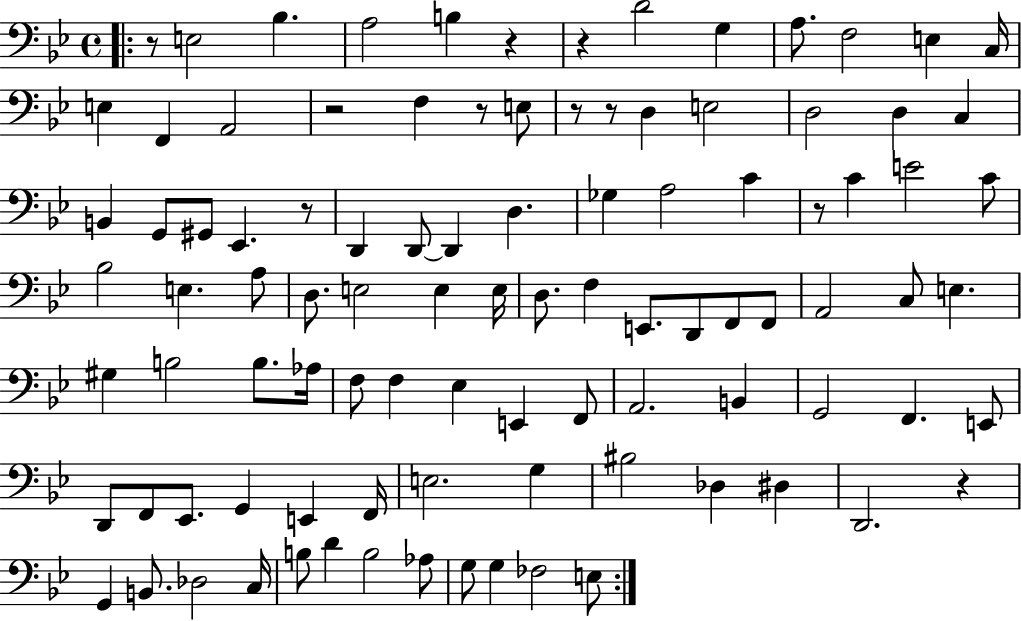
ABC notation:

X:1
T:
M:C
L:1/8
K:Bb clef=bass
|: z =E,4 B,3 | A,4 =B,2 z2 | z2 D4 G,2 | A,3/2 F,4 =E,2 C,/2 |
=E,2 F,,2 A,,4 | z4 F,2 z =E, | z z D,2 =E,4 | D,4 D,2 C,2 |
=B,,2 G,, ^G,, E,,3 z | D,,2 D,,- D,,2 D,3 | _G,2 A,4 C2 | z C2 =E4 C |
B,4 =E,3 A, | D,3/2 =E,4 =E,2 =E,/2 | D,3/2 F,2 =E,,3/2 D,, F,, F,, | A,,4 C, =E,3 |
^G,2 =B,4 =B,3/2 _A,/2 | F, F,2 E,2 =E,,2 F,, | A,,6 =B,,2 | G,,4 F,,3 =E,, |
D,, F,, E,,3/2 G,,2 =E,,2 F,,/2 | =E,6 G,2 | ^B,4 _D,2 ^D,2 | D,,6 z2 |
G,,2 =B,,3/2 _D,4 C,/2 | =B, D2 =B,4 _A, | G, G,2 _F,4 =E, :|